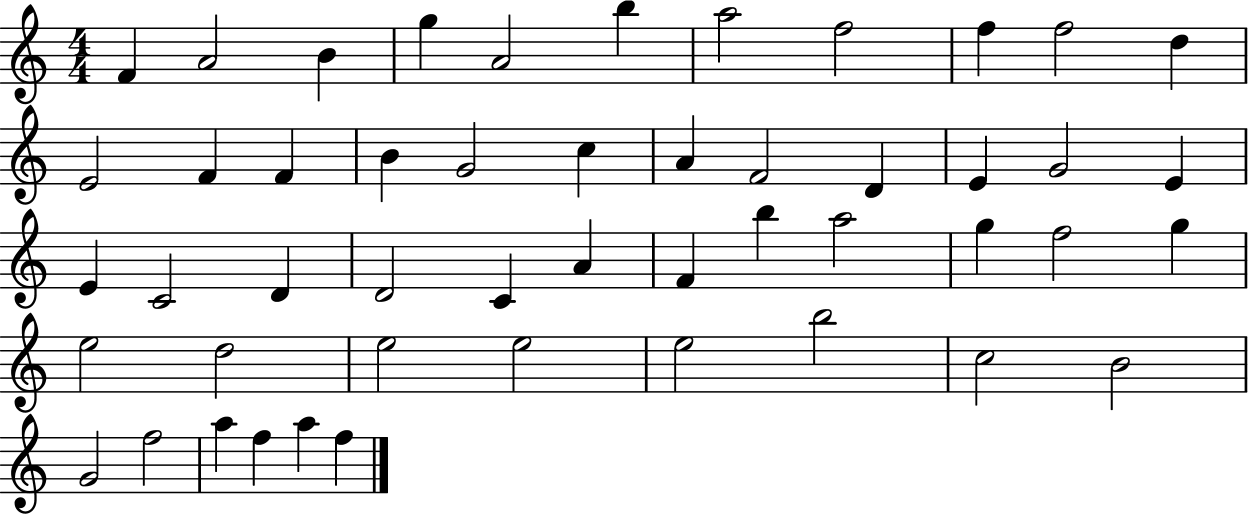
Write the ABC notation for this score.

X:1
T:
M:4/4
L:1/8
K:C
F2 A4 B2 | g2 A4 b2 | a4 f4 | f2 f4 d2 |
E4 F2 F2 | B2 G4 c2 | A2 F4 D2 | E2 G4 E2 |
E2 C4 D2 | D4 C2 A2 | F2 b2 a4 | g2 f4 g2 |
e4 d4 | e4 e4 | e4 b4 | c4 B4 |
G4 f4 | a2 f2 a2 f2 |]